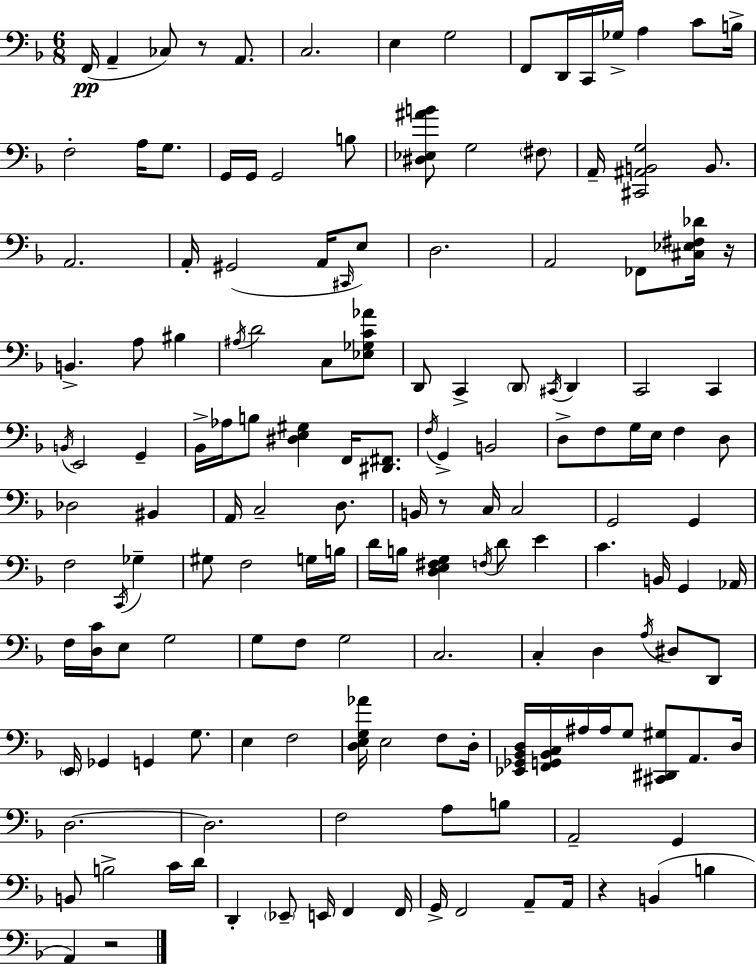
X:1
T:
M:6/8
L:1/8
K:Dm clef=bass
(!pp!F,,/2 !tenuto!A,,2 _C,) z A,,3/2 | C,6 | E,2 G,4 | F,, D,,/2 C,,/2 !accent!_G,/2 A,2 C !accent!=B,/2 |
.F,4 A,/2 G,3/2 | G,,/2 G,,/2 G,,4 =B, | [^D,_E,^A=B] G,4 ^F, | !tenuto!A,,/2 [^C,,^A,,=B,,G,]4 =B,,3/2 |
A,,6 | .A,,/2 (^G,,4 A,,/2 {^C,,/2} E,) | D,6 | A,,4 _F,, [^C,_E,^F,_D]/2 z/2 |
!accent!=B,,3 A, ^B,2 | {/^A,/2} D4 C, [_E,_G,C_A] | D,, !accent!C,,2 D,, {/^C,,/2} D,,2 | C,,4 C,,2 |
{/=B,,/2} E,,4 !tenuto!G,,2 | !accent!B,,/2 _A,/2 =B, [^D,E,^G,]2 F,,/2 [^D,,^F,,]3/2 | {/F,/2} !accent!G,,2 =B,,4 | !accent!D, F, G,/2 E,/2 F,2 D, |
_D,4 ^B,,2 | A,,/2 !tenuto!C,4 D,3/2 | =B,,/2 z C,/2 C,4 | G,,4 G,,2 |
F,4 {/C,,/2} !tenuto!_G,2 | ^G, F,4 =G,/2 =B,/2 | D/2 =B,/2 [D,E,^F,G,]2 {/=F,/2} D E2 | C3 =B,,/2 G,,2 _A,,/2 |
F,/2 [D,C]/2 E, G,4 | G, F, G,4 | C,6 | .C,2 D,2 {/A,/2} ^D, =D,, |
E,,/2 _G,,2 =G,,2 =G,3/2 | E,2 F,4 | [D,E,G,_A]/2 E,4 F, .D,/2 | [_E,,_G,,B,,D,]/2 [F,,=G,,B,,C,]/2 ^A,/2 ^A,/2 =G, [^C,,^D,,^G,] =A,,3/2 =D,/2 |
D,6- | D,6 | F,4 A, =B, | !tenuto!A,,4 G,,2 |
=B,, !accent!=B,4 C/2 D/2 | .D,,2 !tenuto!_E,, =E,,/2 F,,2 F,,/2 | !accent!G,,/2 F,,4 !tenuto!A,, A,,/2 | z2 (=B,,2 =B,2 |
A,,2) z4 |]